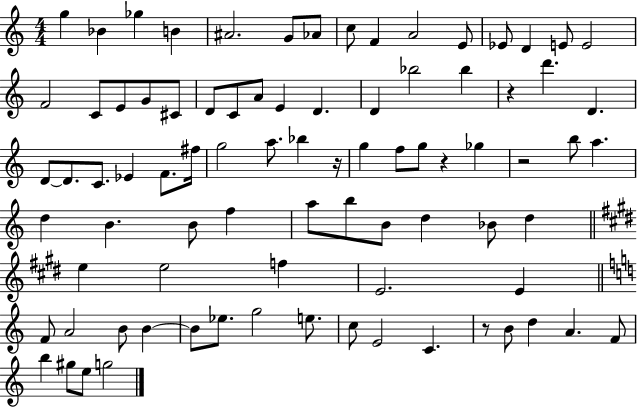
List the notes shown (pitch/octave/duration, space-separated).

G5/q Bb4/q Gb5/q B4/q A#4/h. G4/e Ab4/e C5/e F4/q A4/h E4/e Eb4/e D4/q E4/e E4/h F4/h C4/e E4/e G4/e C#4/e D4/e C4/e A4/e E4/q D4/q. D4/q Bb5/h Bb5/q R/q D6/q. D4/q. D4/e D4/e. C4/e. Eb4/q F4/e. F#5/s G5/h A5/e. Bb5/q R/s G5/q F5/e G5/e R/q Gb5/q R/h B5/e A5/q. D5/q B4/q. B4/e F5/q A5/e B5/e B4/e D5/q Bb4/e D5/q E5/q E5/h F5/q E4/h. E4/q F4/e A4/h B4/e B4/q B4/e Eb5/e. G5/h E5/e. C5/e E4/h C4/q. R/e B4/e D5/q A4/q. F4/e B5/q G#5/e E5/e G5/h